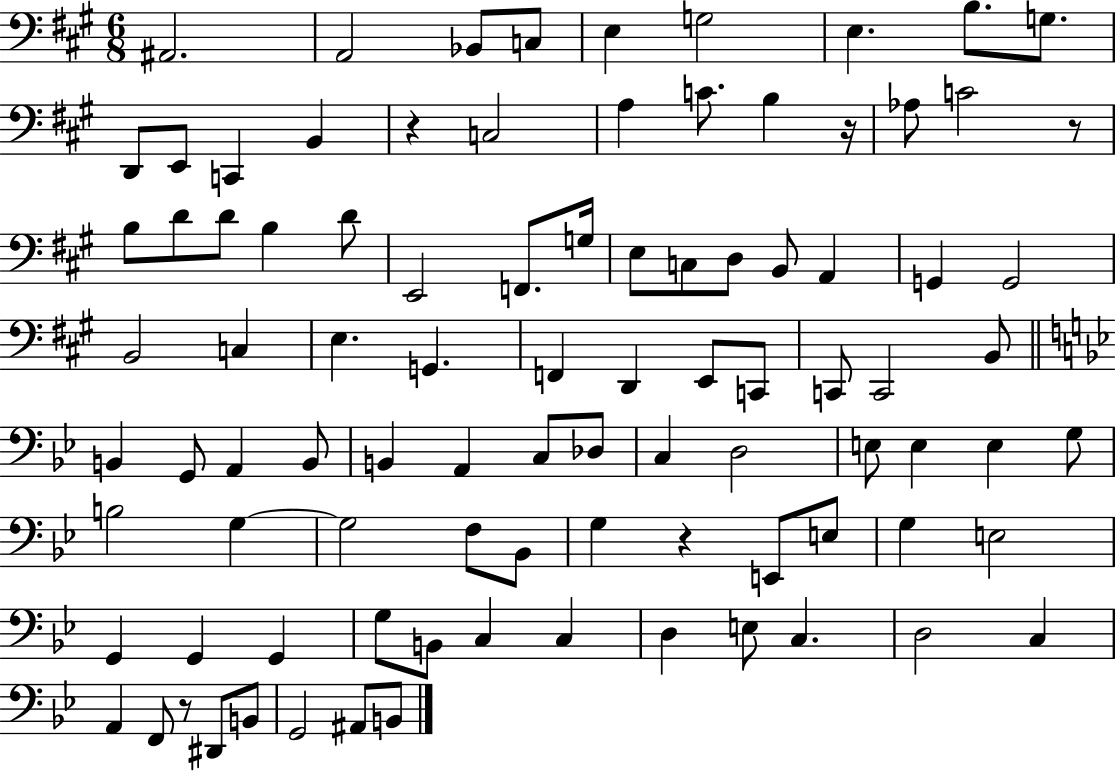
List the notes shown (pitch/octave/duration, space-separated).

A#2/h. A2/h Bb2/e C3/e E3/q G3/h E3/q. B3/e. G3/e. D2/e E2/e C2/q B2/q R/q C3/h A3/q C4/e. B3/q R/s Ab3/e C4/h R/e B3/e D4/e D4/e B3/q D4/e E2/h F2/e. G3/s E3/e C3/e D3/e B2/e A2/q G2/q G2/h B2/h C3/q E3/q. G2/q. F2/q D2/q E2/e C2/e C2/e C2/h B2/e B2/q G2/e A2/q B2/e B2/q A2/q C3/e Db3/e C3/q D3/h E3/e E3/q E3/q G3/e B3/h G3/q G3/h F3/e Bb2/e G3/q R/q E2/e E3/e G3/q E3/h G2/q G2/q G2/q G3/e B2/e C3/q C3/q D3/q E3/e C3/q. D3/h C3/q A2/q F2/e R/e D#2/e B2/e G2/h A#2/e B2/e